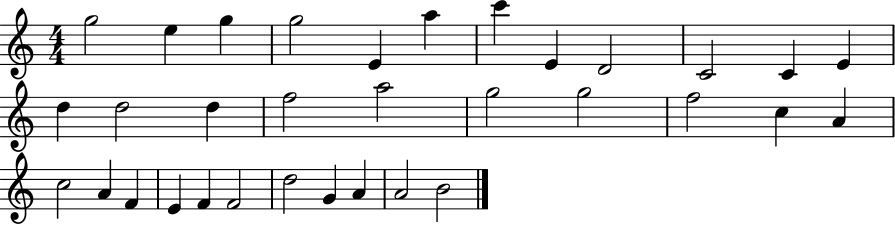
G5/h E5/q G5/q G5/h E4/q A5/q C6/q E4/q D4/h C4/h C4/q E4/q D5/q D5/h D5/q F5/h A5/h G5/h G5/h F5/h C5/q A4/q C5/h A4/q F4/q E4/q F4/q F4/h D5/h G4/q A4/q A4/h B4/h